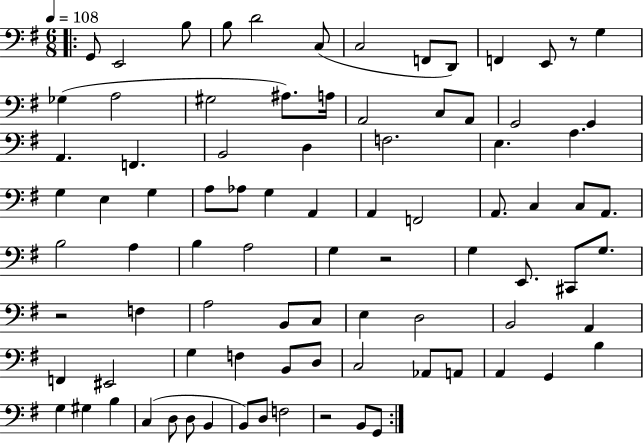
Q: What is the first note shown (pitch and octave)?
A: G2